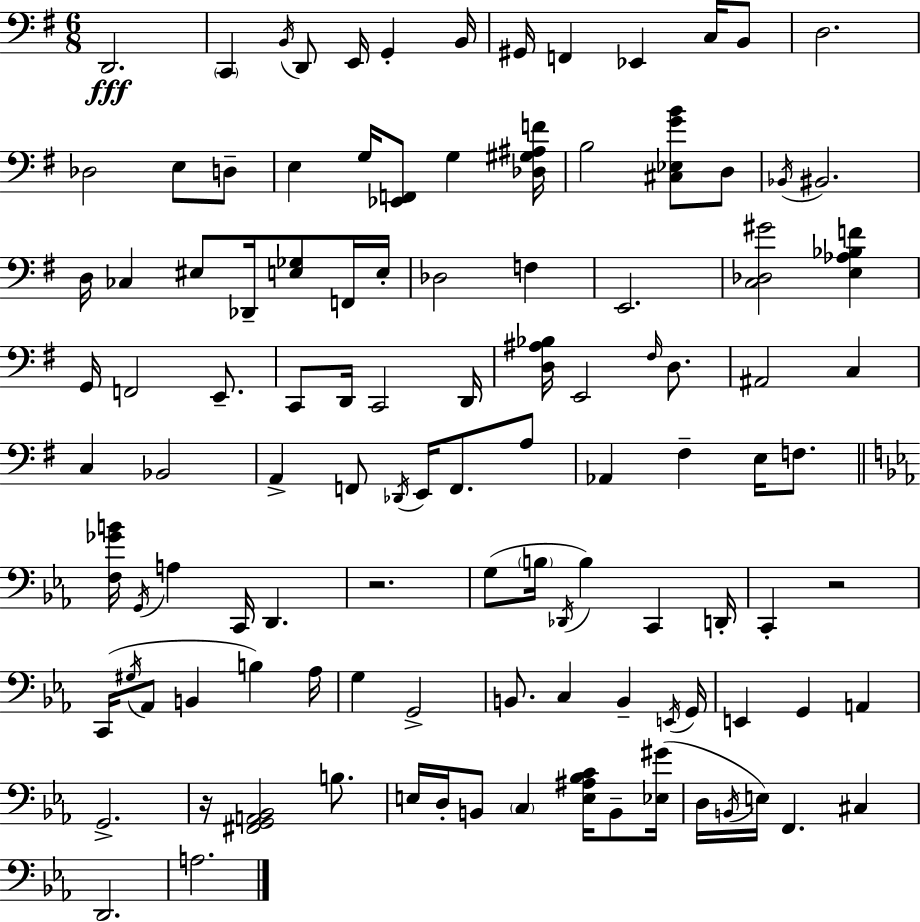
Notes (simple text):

D2/h. C2/q {B2/s} D2/e E2/s G2/q B2/s G#2/s F2/q Eb2/q C3/s B2/e D3/h. Db3/h E3/e D3/e E3/q G3/s [Eb2,F2]/e G3/q [Db3,G#3,A#3,F4]/s B3/h [C#3,Eb3,G4,B4]/e D3/e {Bb2/s} B#2/h. D3/s Cb3/q E#3/e Db2/s [E3,Gb3]/e F2/s E3/s Db3/h F3/q E2/h. [C3,Db3,G#4]/h [E3,Ab3,Bb3,F4]/q G2/s F2/h E2/e. C2/e D2/s C2/h D2/s [D3,A#3,Bb3]/s E2/h {F#3/s} D3/e. A#2/h C3/q C3/q Bb2/h A2/q F2/e {Db2/s} E2/s F2/e. A3/e Ab2/q F#3/q E3/s F3/e. [F3,Gb4,B4]/s {G2/s} A3/q C2/s D2/q. R/h. G3/e B3/s {Db2/s} B3/q C2/q D2/s C2/q R/h C2/s {G#3/s} Ab2/e B2/q B3/q Ab3/s G3/q G2/h B2/e. C3/q B2/q {E2/s} G2/s E2/q G2/q A2/q G2/h. R/s [F#2,G2,A2,Bb2]/h B3/e. E3/s D3/s B2/e C3/q [E3,A#3,Bb3,C4]/s B2/e [Eb3,G#4]/s D3/s {B2/s} E3/s F2/q. C#3/q D2/h. A3/h.